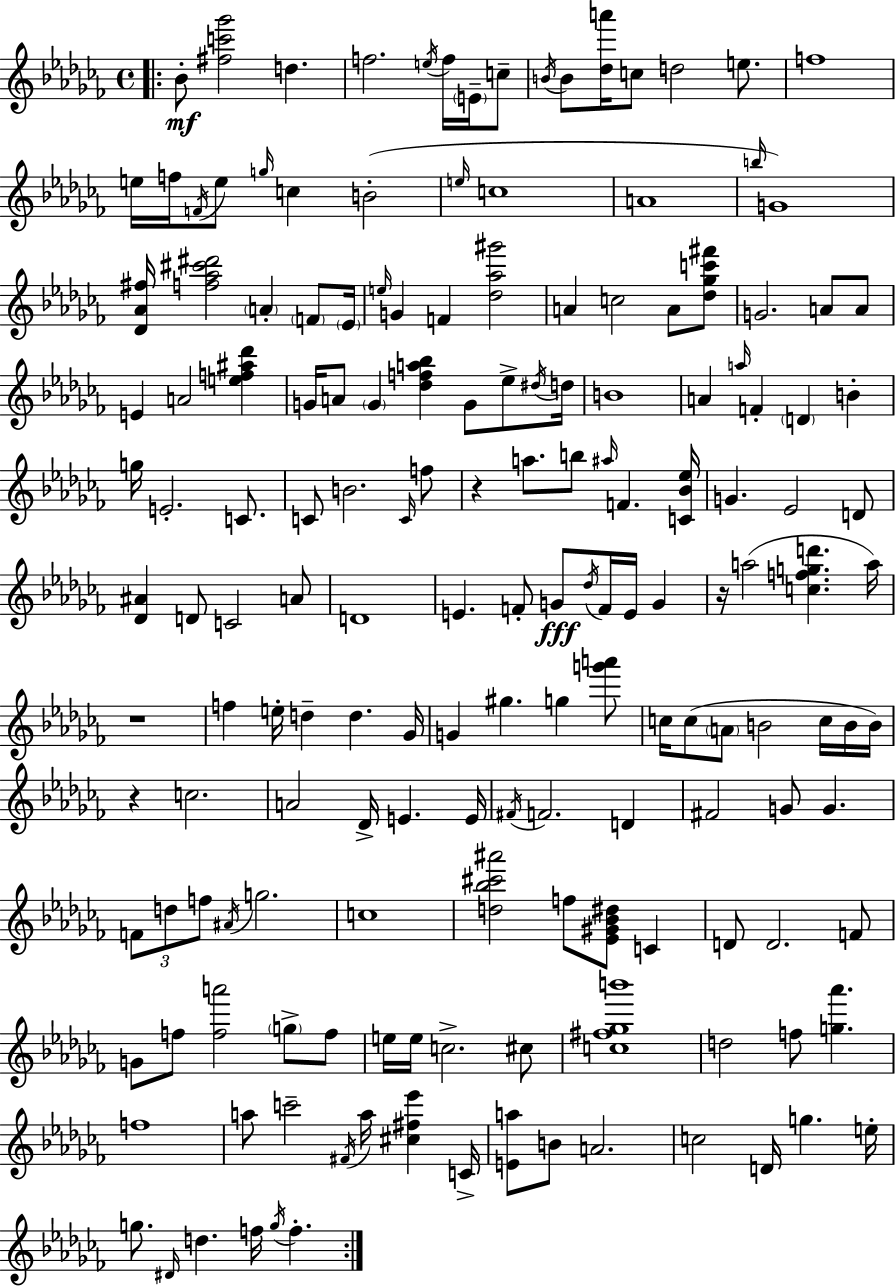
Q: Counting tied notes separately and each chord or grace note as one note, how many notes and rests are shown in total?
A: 167